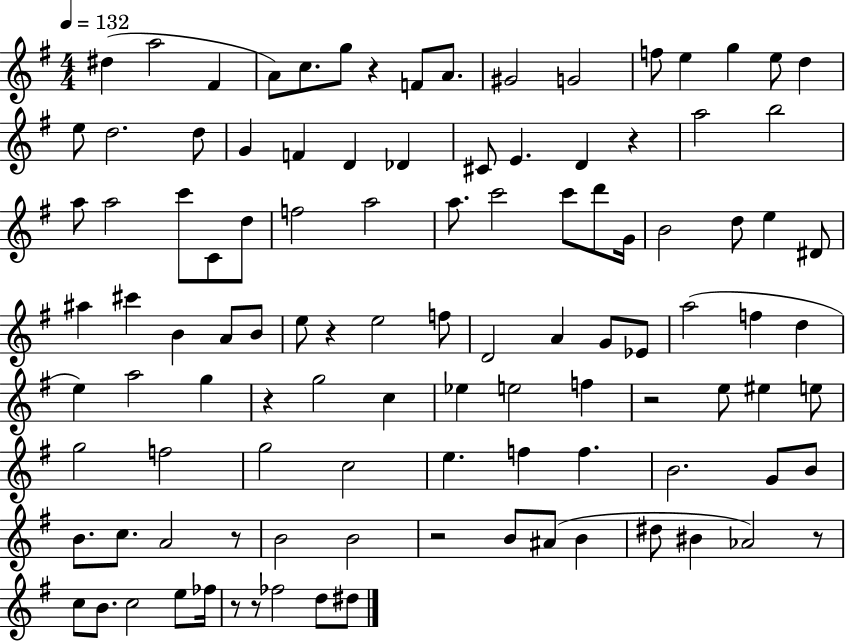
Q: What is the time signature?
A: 4/4